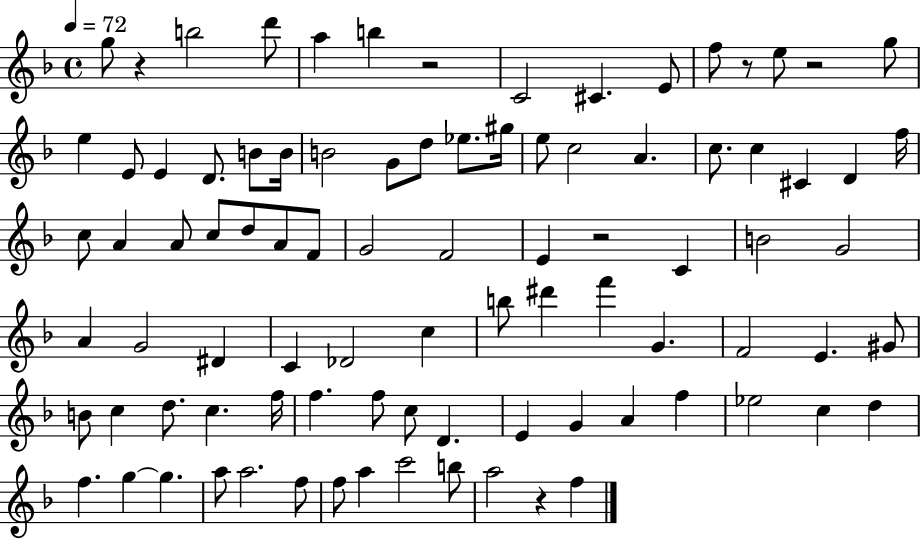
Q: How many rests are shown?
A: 6